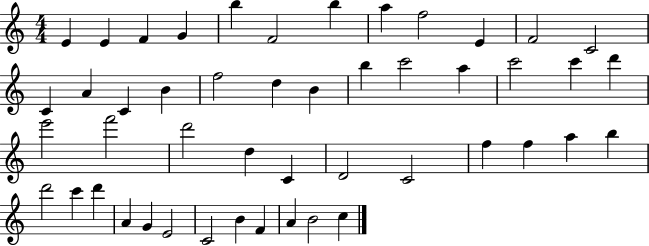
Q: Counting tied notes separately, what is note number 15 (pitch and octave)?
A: C4